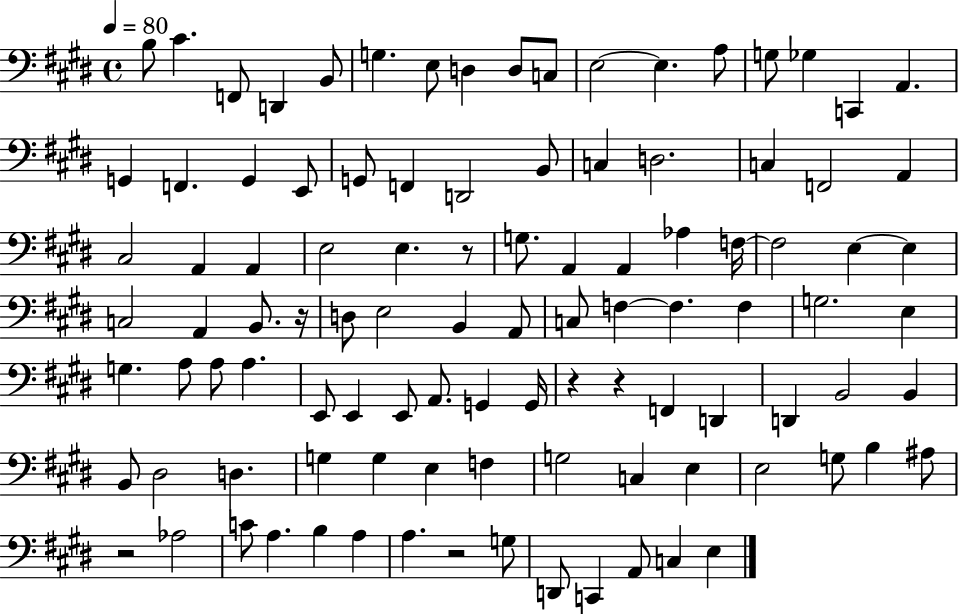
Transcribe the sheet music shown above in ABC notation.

X:1
T:
M:C
L:1/8
Q:1/4=80
K:E clef=bass
B, C3 =F,, =D,,2 B,, | =G,3 E, =D,2 =D, =C, | E,4- E,3 A, | =G, _G,2 =C,,2 A,,3 |
=G,,2 =F,,3 =G,,2 E,, | =G,, =F,,2 =D,,4 B,, | =C,2 =D,6 | =C,2 =F,,4 A,,2 |
C,4 A,,2 A,,2 | E,4 E,3 z | =G,3/2 A,,2 A,,2 _A,2 =F,/2- | =F,4 E,2- E,2 |
=C,4 A,,2 B,,3/2 z/2 | =D, E,4 B,,2 A,, | =C, =F,2- =F,3 =F,2 | =G,6 E,2 |
=G,3 A, A, A,3 | E,, E,,2 E,, A,,3/2 =G,,2 =G,,/2 | z2 z2 =F,,2 =D,,2 | =D,,2 B,,4 B,,2 |
B,, D,4 =D,3 | =G,2 =G,2 E,2 =F,2 | =G,4 =C,2 E,2 | E,4 =G, B,2 ^A, |
z4 _A,4 | =C A,3 B,2 A,2 | A,3 z4 =G, | =D,, =C,,2 A,, =C,2 E,2 |]